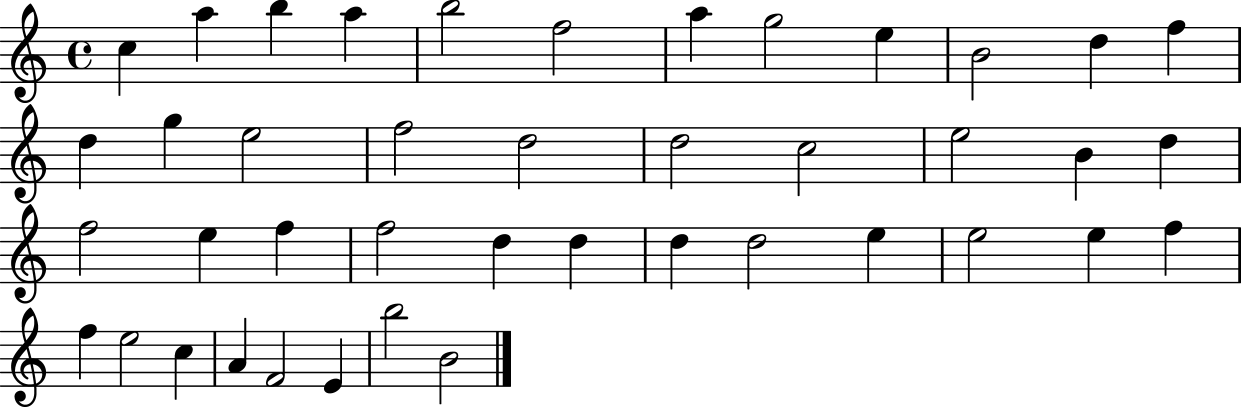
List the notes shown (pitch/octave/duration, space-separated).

C5/q A5/q B5/q A5/q B5/h F5/h A5/q G5/h E5/q B4/h D5/q F5/q D5/q G5/q E5/h F5/h D5/h D5/h C5/h E5/h B4/q D5/q F5/h E5/q F5/q F5/h D5/q D5/q D5/q D5/h E5/q E5/h E5/q F5/q F5/q E5/h C5/q A4/q F4/h E4/q B5/h B4/h